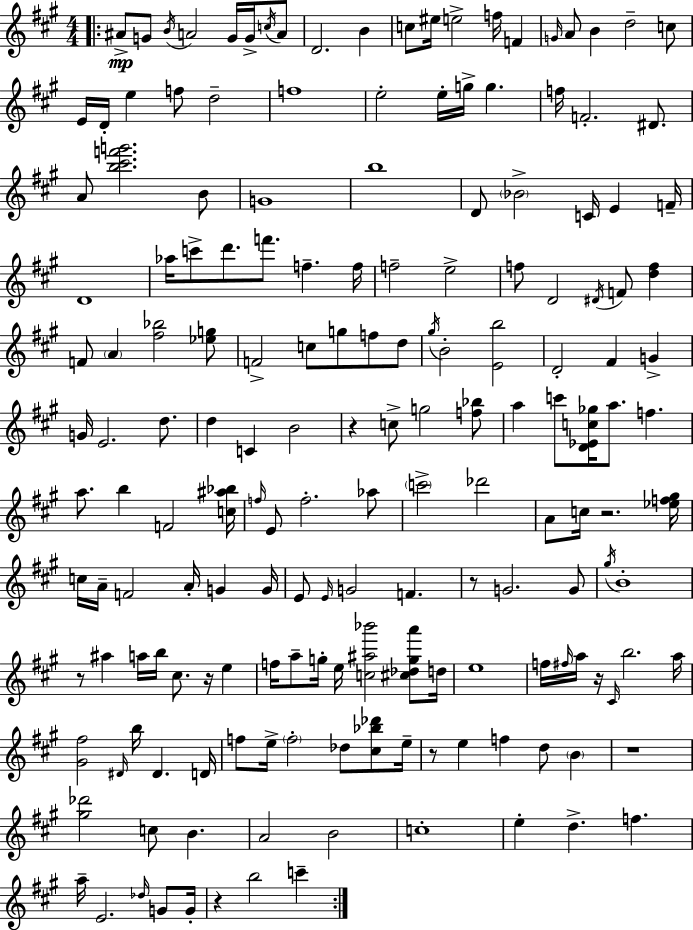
X:1
T:
M:4/4
L:1/8
K:A
|: !mp!!accent!^A =G {/B/2} =A4 =G/2 !accent!=G/2 {/=c/2} =A | D6 B2 | =c ^e/2 !accent!=e4 =f/2 =F2 | {=G/2} A B2 !tenuto!d4 =c |
E/2 .D/2 e2 =f !tenuto!d4 | =f8 | .e4 .e/2 !accent!=g/2 =g3 | =f/2 .=F6 ^D3/2 |
A [bc'=f'=g']6 B | =G8 | b8 | D !accent!_B4 =C/2 E2 !tenuto!=F/2 |
D8 | _a/2 !accent!=c' d'3/2 =f'3/2 !tenuto!=f3 =f/2 | !tenuto!=f4 !accent!e4 | =f D4 {/^D/2} =F [=d=f]2 |
=F A2 [^f_b]4 [_e=g] | !accent!=F4 =c =g =f d | {/g/2} .B4 [Eb]4 | .D4 F2 !accent!=G2 |
=G/2 E6 d3/2 | d2 =C2 B4 | z2 !accent!=c =g4 [=f_b] | a2 =c' [D_E=c_g]/2 a3/2 =f3 |
a3/2 b2 =F4 [=c^a_b]/2 | {=f/2} E .=f6 _a | !accent!=c'4 _d'4 | A =c/2 z6 [_e=fg]/2 |
=c/2 !tenuto!A/2 =F4 .A/2 =G2 =G/2 | E {E/2} =G4 =F3 | z =G6 =G | {/g/2} .B8 |
z ^a2 =a/2 b/2 c3/2 z/2 e2 | =f/2 !tenuto!a .=g/2 e/2 [=c^a_b']4 [^c_d=g=a'] =d/2 | e8 | =f/2 {^f/2} a/2 z/2 {C/2} b6 a/2 |
[Gf]4 {^D/2} b/2 ^D3 =D/2 | =f !accent!e/2 .=f4 _d [c_b_d'] !tenuto!e/2 | z e2 =f2 d B2 | z8 |
[g_d']4 =c B3 | A4 B4 | .=c8 | .e2 !accent!d3 =f3 |
!tenuto!a/2 E6 {_d/2} =G .=G/2 | z2 b4 !tenuto!=c'2 :|